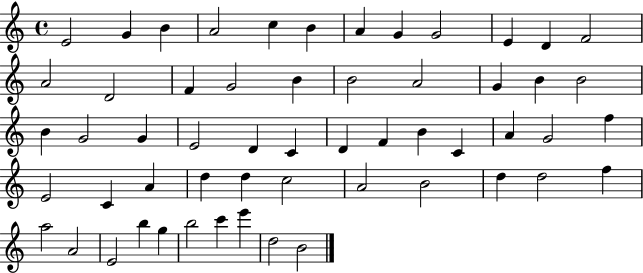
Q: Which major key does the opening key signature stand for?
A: C major